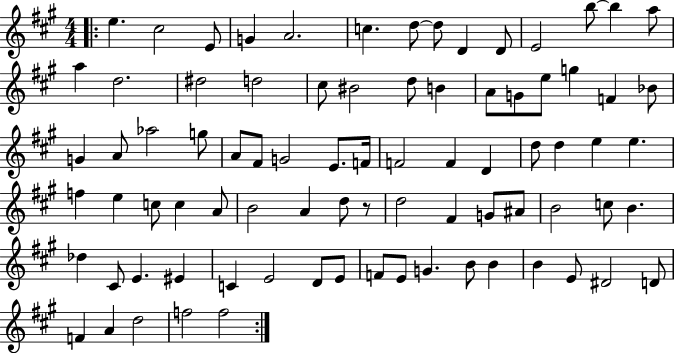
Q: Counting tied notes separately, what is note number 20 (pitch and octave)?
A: B#4